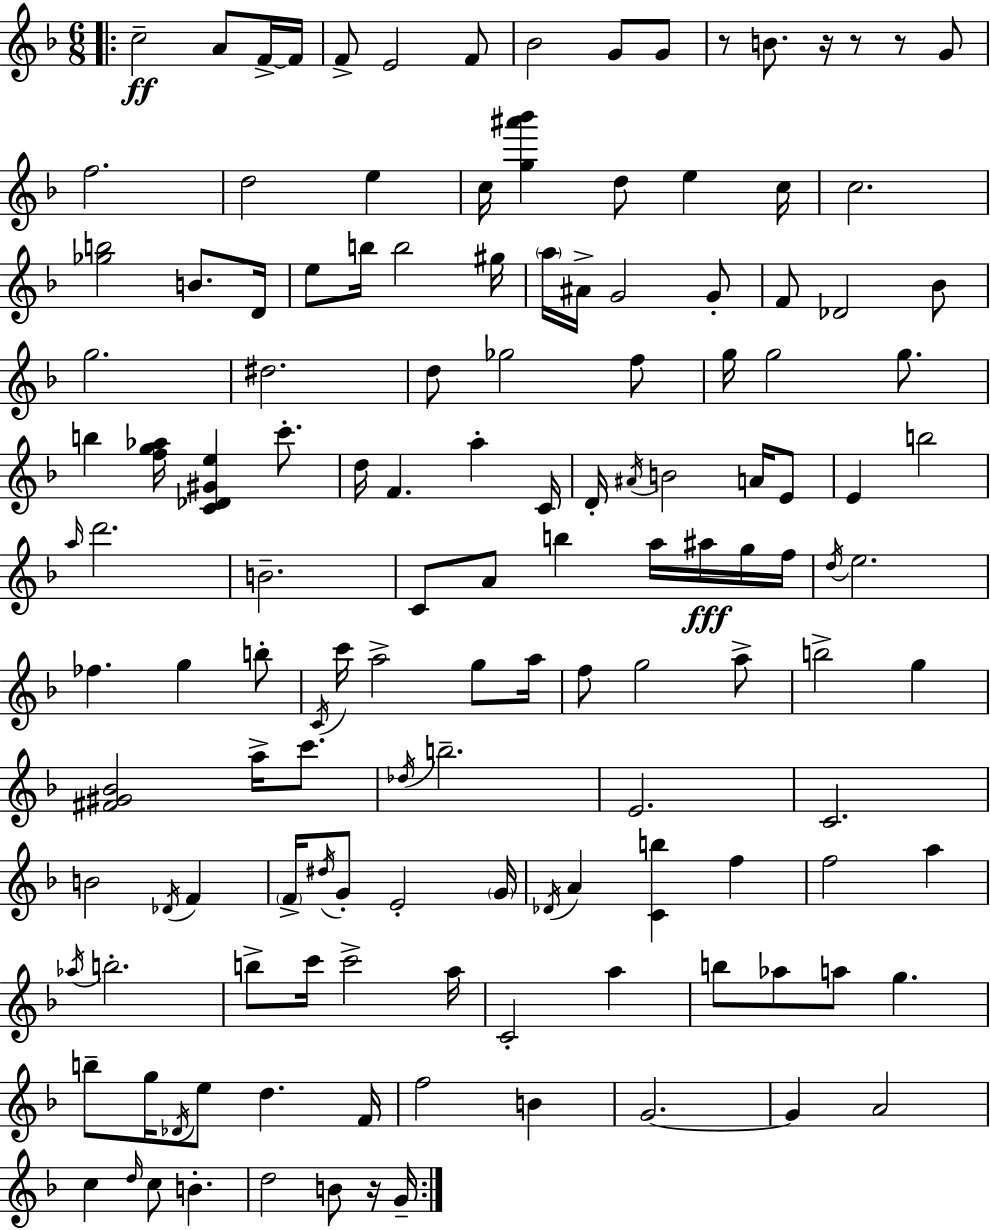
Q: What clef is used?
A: treble